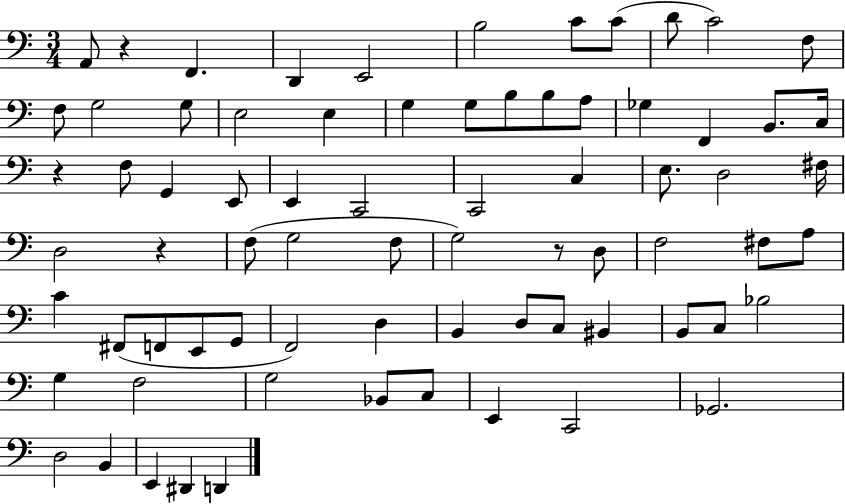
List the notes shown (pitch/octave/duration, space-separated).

A2/e R/q F2/q. D2/q E2/h B3/h C4/e C4/e D4/e C4/h F3/e F3/e G3/h G3/e E3/h E3/q G3/q G3/e B3/e B3/e A3/e Gb3/q F2/q B2/e. C3/s R/q F3/e G2/q E2/e E2/q C2/h C2/h C3/q E3/e. D3/h F#3/s D3/h R/q F3/e G3/h F3/e G3/h R/e D3/e F3/h F#3/e A3/e C4/q F#2/e F2/e E2/e G2/e F2/h D3/q B2/q D3/e C3/e B#2/q B2/e C3/e Bb3/h G3/q F3/h G3/h Bb2/e C3/e E2/q C2/h Gb2/h. D3/h B2/q E2/q D#2/q D2/q